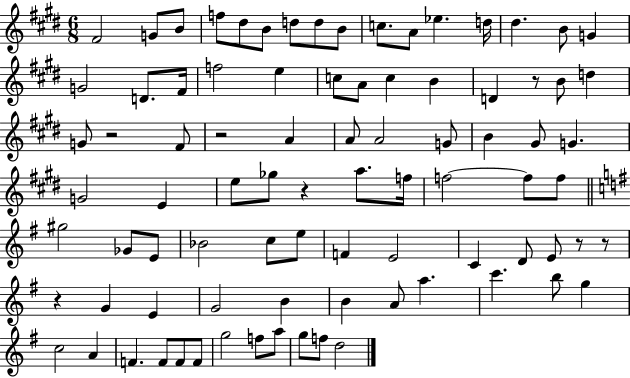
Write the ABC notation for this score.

X:1
T:
M:6/8
L:1/8
K:E
F4 =G B | =f d B =d =d B | =c3/2 A _e3 =d/2 | d3 B =G2 |
=G4 =D3/2 F/2 | =f4 e2 | =c A =c2 B2 | =D2 z B =d2 |
=G z4 F | z4 A2 | A A4 =G | B2 G =G3 |
=G4 E2 | e _g z2 a3/2 =f/2 | =f4- =f =f ||
K:G
^g4 _G E | _B4 c e | =F2 E4 | C2 D E z z |
z2 G2 E2 | G4 B2 | B2 A a3 | c'3 b g2 |
c4 A2 | =F3 =F =F =F | g4 =f a | g =f d4 |]